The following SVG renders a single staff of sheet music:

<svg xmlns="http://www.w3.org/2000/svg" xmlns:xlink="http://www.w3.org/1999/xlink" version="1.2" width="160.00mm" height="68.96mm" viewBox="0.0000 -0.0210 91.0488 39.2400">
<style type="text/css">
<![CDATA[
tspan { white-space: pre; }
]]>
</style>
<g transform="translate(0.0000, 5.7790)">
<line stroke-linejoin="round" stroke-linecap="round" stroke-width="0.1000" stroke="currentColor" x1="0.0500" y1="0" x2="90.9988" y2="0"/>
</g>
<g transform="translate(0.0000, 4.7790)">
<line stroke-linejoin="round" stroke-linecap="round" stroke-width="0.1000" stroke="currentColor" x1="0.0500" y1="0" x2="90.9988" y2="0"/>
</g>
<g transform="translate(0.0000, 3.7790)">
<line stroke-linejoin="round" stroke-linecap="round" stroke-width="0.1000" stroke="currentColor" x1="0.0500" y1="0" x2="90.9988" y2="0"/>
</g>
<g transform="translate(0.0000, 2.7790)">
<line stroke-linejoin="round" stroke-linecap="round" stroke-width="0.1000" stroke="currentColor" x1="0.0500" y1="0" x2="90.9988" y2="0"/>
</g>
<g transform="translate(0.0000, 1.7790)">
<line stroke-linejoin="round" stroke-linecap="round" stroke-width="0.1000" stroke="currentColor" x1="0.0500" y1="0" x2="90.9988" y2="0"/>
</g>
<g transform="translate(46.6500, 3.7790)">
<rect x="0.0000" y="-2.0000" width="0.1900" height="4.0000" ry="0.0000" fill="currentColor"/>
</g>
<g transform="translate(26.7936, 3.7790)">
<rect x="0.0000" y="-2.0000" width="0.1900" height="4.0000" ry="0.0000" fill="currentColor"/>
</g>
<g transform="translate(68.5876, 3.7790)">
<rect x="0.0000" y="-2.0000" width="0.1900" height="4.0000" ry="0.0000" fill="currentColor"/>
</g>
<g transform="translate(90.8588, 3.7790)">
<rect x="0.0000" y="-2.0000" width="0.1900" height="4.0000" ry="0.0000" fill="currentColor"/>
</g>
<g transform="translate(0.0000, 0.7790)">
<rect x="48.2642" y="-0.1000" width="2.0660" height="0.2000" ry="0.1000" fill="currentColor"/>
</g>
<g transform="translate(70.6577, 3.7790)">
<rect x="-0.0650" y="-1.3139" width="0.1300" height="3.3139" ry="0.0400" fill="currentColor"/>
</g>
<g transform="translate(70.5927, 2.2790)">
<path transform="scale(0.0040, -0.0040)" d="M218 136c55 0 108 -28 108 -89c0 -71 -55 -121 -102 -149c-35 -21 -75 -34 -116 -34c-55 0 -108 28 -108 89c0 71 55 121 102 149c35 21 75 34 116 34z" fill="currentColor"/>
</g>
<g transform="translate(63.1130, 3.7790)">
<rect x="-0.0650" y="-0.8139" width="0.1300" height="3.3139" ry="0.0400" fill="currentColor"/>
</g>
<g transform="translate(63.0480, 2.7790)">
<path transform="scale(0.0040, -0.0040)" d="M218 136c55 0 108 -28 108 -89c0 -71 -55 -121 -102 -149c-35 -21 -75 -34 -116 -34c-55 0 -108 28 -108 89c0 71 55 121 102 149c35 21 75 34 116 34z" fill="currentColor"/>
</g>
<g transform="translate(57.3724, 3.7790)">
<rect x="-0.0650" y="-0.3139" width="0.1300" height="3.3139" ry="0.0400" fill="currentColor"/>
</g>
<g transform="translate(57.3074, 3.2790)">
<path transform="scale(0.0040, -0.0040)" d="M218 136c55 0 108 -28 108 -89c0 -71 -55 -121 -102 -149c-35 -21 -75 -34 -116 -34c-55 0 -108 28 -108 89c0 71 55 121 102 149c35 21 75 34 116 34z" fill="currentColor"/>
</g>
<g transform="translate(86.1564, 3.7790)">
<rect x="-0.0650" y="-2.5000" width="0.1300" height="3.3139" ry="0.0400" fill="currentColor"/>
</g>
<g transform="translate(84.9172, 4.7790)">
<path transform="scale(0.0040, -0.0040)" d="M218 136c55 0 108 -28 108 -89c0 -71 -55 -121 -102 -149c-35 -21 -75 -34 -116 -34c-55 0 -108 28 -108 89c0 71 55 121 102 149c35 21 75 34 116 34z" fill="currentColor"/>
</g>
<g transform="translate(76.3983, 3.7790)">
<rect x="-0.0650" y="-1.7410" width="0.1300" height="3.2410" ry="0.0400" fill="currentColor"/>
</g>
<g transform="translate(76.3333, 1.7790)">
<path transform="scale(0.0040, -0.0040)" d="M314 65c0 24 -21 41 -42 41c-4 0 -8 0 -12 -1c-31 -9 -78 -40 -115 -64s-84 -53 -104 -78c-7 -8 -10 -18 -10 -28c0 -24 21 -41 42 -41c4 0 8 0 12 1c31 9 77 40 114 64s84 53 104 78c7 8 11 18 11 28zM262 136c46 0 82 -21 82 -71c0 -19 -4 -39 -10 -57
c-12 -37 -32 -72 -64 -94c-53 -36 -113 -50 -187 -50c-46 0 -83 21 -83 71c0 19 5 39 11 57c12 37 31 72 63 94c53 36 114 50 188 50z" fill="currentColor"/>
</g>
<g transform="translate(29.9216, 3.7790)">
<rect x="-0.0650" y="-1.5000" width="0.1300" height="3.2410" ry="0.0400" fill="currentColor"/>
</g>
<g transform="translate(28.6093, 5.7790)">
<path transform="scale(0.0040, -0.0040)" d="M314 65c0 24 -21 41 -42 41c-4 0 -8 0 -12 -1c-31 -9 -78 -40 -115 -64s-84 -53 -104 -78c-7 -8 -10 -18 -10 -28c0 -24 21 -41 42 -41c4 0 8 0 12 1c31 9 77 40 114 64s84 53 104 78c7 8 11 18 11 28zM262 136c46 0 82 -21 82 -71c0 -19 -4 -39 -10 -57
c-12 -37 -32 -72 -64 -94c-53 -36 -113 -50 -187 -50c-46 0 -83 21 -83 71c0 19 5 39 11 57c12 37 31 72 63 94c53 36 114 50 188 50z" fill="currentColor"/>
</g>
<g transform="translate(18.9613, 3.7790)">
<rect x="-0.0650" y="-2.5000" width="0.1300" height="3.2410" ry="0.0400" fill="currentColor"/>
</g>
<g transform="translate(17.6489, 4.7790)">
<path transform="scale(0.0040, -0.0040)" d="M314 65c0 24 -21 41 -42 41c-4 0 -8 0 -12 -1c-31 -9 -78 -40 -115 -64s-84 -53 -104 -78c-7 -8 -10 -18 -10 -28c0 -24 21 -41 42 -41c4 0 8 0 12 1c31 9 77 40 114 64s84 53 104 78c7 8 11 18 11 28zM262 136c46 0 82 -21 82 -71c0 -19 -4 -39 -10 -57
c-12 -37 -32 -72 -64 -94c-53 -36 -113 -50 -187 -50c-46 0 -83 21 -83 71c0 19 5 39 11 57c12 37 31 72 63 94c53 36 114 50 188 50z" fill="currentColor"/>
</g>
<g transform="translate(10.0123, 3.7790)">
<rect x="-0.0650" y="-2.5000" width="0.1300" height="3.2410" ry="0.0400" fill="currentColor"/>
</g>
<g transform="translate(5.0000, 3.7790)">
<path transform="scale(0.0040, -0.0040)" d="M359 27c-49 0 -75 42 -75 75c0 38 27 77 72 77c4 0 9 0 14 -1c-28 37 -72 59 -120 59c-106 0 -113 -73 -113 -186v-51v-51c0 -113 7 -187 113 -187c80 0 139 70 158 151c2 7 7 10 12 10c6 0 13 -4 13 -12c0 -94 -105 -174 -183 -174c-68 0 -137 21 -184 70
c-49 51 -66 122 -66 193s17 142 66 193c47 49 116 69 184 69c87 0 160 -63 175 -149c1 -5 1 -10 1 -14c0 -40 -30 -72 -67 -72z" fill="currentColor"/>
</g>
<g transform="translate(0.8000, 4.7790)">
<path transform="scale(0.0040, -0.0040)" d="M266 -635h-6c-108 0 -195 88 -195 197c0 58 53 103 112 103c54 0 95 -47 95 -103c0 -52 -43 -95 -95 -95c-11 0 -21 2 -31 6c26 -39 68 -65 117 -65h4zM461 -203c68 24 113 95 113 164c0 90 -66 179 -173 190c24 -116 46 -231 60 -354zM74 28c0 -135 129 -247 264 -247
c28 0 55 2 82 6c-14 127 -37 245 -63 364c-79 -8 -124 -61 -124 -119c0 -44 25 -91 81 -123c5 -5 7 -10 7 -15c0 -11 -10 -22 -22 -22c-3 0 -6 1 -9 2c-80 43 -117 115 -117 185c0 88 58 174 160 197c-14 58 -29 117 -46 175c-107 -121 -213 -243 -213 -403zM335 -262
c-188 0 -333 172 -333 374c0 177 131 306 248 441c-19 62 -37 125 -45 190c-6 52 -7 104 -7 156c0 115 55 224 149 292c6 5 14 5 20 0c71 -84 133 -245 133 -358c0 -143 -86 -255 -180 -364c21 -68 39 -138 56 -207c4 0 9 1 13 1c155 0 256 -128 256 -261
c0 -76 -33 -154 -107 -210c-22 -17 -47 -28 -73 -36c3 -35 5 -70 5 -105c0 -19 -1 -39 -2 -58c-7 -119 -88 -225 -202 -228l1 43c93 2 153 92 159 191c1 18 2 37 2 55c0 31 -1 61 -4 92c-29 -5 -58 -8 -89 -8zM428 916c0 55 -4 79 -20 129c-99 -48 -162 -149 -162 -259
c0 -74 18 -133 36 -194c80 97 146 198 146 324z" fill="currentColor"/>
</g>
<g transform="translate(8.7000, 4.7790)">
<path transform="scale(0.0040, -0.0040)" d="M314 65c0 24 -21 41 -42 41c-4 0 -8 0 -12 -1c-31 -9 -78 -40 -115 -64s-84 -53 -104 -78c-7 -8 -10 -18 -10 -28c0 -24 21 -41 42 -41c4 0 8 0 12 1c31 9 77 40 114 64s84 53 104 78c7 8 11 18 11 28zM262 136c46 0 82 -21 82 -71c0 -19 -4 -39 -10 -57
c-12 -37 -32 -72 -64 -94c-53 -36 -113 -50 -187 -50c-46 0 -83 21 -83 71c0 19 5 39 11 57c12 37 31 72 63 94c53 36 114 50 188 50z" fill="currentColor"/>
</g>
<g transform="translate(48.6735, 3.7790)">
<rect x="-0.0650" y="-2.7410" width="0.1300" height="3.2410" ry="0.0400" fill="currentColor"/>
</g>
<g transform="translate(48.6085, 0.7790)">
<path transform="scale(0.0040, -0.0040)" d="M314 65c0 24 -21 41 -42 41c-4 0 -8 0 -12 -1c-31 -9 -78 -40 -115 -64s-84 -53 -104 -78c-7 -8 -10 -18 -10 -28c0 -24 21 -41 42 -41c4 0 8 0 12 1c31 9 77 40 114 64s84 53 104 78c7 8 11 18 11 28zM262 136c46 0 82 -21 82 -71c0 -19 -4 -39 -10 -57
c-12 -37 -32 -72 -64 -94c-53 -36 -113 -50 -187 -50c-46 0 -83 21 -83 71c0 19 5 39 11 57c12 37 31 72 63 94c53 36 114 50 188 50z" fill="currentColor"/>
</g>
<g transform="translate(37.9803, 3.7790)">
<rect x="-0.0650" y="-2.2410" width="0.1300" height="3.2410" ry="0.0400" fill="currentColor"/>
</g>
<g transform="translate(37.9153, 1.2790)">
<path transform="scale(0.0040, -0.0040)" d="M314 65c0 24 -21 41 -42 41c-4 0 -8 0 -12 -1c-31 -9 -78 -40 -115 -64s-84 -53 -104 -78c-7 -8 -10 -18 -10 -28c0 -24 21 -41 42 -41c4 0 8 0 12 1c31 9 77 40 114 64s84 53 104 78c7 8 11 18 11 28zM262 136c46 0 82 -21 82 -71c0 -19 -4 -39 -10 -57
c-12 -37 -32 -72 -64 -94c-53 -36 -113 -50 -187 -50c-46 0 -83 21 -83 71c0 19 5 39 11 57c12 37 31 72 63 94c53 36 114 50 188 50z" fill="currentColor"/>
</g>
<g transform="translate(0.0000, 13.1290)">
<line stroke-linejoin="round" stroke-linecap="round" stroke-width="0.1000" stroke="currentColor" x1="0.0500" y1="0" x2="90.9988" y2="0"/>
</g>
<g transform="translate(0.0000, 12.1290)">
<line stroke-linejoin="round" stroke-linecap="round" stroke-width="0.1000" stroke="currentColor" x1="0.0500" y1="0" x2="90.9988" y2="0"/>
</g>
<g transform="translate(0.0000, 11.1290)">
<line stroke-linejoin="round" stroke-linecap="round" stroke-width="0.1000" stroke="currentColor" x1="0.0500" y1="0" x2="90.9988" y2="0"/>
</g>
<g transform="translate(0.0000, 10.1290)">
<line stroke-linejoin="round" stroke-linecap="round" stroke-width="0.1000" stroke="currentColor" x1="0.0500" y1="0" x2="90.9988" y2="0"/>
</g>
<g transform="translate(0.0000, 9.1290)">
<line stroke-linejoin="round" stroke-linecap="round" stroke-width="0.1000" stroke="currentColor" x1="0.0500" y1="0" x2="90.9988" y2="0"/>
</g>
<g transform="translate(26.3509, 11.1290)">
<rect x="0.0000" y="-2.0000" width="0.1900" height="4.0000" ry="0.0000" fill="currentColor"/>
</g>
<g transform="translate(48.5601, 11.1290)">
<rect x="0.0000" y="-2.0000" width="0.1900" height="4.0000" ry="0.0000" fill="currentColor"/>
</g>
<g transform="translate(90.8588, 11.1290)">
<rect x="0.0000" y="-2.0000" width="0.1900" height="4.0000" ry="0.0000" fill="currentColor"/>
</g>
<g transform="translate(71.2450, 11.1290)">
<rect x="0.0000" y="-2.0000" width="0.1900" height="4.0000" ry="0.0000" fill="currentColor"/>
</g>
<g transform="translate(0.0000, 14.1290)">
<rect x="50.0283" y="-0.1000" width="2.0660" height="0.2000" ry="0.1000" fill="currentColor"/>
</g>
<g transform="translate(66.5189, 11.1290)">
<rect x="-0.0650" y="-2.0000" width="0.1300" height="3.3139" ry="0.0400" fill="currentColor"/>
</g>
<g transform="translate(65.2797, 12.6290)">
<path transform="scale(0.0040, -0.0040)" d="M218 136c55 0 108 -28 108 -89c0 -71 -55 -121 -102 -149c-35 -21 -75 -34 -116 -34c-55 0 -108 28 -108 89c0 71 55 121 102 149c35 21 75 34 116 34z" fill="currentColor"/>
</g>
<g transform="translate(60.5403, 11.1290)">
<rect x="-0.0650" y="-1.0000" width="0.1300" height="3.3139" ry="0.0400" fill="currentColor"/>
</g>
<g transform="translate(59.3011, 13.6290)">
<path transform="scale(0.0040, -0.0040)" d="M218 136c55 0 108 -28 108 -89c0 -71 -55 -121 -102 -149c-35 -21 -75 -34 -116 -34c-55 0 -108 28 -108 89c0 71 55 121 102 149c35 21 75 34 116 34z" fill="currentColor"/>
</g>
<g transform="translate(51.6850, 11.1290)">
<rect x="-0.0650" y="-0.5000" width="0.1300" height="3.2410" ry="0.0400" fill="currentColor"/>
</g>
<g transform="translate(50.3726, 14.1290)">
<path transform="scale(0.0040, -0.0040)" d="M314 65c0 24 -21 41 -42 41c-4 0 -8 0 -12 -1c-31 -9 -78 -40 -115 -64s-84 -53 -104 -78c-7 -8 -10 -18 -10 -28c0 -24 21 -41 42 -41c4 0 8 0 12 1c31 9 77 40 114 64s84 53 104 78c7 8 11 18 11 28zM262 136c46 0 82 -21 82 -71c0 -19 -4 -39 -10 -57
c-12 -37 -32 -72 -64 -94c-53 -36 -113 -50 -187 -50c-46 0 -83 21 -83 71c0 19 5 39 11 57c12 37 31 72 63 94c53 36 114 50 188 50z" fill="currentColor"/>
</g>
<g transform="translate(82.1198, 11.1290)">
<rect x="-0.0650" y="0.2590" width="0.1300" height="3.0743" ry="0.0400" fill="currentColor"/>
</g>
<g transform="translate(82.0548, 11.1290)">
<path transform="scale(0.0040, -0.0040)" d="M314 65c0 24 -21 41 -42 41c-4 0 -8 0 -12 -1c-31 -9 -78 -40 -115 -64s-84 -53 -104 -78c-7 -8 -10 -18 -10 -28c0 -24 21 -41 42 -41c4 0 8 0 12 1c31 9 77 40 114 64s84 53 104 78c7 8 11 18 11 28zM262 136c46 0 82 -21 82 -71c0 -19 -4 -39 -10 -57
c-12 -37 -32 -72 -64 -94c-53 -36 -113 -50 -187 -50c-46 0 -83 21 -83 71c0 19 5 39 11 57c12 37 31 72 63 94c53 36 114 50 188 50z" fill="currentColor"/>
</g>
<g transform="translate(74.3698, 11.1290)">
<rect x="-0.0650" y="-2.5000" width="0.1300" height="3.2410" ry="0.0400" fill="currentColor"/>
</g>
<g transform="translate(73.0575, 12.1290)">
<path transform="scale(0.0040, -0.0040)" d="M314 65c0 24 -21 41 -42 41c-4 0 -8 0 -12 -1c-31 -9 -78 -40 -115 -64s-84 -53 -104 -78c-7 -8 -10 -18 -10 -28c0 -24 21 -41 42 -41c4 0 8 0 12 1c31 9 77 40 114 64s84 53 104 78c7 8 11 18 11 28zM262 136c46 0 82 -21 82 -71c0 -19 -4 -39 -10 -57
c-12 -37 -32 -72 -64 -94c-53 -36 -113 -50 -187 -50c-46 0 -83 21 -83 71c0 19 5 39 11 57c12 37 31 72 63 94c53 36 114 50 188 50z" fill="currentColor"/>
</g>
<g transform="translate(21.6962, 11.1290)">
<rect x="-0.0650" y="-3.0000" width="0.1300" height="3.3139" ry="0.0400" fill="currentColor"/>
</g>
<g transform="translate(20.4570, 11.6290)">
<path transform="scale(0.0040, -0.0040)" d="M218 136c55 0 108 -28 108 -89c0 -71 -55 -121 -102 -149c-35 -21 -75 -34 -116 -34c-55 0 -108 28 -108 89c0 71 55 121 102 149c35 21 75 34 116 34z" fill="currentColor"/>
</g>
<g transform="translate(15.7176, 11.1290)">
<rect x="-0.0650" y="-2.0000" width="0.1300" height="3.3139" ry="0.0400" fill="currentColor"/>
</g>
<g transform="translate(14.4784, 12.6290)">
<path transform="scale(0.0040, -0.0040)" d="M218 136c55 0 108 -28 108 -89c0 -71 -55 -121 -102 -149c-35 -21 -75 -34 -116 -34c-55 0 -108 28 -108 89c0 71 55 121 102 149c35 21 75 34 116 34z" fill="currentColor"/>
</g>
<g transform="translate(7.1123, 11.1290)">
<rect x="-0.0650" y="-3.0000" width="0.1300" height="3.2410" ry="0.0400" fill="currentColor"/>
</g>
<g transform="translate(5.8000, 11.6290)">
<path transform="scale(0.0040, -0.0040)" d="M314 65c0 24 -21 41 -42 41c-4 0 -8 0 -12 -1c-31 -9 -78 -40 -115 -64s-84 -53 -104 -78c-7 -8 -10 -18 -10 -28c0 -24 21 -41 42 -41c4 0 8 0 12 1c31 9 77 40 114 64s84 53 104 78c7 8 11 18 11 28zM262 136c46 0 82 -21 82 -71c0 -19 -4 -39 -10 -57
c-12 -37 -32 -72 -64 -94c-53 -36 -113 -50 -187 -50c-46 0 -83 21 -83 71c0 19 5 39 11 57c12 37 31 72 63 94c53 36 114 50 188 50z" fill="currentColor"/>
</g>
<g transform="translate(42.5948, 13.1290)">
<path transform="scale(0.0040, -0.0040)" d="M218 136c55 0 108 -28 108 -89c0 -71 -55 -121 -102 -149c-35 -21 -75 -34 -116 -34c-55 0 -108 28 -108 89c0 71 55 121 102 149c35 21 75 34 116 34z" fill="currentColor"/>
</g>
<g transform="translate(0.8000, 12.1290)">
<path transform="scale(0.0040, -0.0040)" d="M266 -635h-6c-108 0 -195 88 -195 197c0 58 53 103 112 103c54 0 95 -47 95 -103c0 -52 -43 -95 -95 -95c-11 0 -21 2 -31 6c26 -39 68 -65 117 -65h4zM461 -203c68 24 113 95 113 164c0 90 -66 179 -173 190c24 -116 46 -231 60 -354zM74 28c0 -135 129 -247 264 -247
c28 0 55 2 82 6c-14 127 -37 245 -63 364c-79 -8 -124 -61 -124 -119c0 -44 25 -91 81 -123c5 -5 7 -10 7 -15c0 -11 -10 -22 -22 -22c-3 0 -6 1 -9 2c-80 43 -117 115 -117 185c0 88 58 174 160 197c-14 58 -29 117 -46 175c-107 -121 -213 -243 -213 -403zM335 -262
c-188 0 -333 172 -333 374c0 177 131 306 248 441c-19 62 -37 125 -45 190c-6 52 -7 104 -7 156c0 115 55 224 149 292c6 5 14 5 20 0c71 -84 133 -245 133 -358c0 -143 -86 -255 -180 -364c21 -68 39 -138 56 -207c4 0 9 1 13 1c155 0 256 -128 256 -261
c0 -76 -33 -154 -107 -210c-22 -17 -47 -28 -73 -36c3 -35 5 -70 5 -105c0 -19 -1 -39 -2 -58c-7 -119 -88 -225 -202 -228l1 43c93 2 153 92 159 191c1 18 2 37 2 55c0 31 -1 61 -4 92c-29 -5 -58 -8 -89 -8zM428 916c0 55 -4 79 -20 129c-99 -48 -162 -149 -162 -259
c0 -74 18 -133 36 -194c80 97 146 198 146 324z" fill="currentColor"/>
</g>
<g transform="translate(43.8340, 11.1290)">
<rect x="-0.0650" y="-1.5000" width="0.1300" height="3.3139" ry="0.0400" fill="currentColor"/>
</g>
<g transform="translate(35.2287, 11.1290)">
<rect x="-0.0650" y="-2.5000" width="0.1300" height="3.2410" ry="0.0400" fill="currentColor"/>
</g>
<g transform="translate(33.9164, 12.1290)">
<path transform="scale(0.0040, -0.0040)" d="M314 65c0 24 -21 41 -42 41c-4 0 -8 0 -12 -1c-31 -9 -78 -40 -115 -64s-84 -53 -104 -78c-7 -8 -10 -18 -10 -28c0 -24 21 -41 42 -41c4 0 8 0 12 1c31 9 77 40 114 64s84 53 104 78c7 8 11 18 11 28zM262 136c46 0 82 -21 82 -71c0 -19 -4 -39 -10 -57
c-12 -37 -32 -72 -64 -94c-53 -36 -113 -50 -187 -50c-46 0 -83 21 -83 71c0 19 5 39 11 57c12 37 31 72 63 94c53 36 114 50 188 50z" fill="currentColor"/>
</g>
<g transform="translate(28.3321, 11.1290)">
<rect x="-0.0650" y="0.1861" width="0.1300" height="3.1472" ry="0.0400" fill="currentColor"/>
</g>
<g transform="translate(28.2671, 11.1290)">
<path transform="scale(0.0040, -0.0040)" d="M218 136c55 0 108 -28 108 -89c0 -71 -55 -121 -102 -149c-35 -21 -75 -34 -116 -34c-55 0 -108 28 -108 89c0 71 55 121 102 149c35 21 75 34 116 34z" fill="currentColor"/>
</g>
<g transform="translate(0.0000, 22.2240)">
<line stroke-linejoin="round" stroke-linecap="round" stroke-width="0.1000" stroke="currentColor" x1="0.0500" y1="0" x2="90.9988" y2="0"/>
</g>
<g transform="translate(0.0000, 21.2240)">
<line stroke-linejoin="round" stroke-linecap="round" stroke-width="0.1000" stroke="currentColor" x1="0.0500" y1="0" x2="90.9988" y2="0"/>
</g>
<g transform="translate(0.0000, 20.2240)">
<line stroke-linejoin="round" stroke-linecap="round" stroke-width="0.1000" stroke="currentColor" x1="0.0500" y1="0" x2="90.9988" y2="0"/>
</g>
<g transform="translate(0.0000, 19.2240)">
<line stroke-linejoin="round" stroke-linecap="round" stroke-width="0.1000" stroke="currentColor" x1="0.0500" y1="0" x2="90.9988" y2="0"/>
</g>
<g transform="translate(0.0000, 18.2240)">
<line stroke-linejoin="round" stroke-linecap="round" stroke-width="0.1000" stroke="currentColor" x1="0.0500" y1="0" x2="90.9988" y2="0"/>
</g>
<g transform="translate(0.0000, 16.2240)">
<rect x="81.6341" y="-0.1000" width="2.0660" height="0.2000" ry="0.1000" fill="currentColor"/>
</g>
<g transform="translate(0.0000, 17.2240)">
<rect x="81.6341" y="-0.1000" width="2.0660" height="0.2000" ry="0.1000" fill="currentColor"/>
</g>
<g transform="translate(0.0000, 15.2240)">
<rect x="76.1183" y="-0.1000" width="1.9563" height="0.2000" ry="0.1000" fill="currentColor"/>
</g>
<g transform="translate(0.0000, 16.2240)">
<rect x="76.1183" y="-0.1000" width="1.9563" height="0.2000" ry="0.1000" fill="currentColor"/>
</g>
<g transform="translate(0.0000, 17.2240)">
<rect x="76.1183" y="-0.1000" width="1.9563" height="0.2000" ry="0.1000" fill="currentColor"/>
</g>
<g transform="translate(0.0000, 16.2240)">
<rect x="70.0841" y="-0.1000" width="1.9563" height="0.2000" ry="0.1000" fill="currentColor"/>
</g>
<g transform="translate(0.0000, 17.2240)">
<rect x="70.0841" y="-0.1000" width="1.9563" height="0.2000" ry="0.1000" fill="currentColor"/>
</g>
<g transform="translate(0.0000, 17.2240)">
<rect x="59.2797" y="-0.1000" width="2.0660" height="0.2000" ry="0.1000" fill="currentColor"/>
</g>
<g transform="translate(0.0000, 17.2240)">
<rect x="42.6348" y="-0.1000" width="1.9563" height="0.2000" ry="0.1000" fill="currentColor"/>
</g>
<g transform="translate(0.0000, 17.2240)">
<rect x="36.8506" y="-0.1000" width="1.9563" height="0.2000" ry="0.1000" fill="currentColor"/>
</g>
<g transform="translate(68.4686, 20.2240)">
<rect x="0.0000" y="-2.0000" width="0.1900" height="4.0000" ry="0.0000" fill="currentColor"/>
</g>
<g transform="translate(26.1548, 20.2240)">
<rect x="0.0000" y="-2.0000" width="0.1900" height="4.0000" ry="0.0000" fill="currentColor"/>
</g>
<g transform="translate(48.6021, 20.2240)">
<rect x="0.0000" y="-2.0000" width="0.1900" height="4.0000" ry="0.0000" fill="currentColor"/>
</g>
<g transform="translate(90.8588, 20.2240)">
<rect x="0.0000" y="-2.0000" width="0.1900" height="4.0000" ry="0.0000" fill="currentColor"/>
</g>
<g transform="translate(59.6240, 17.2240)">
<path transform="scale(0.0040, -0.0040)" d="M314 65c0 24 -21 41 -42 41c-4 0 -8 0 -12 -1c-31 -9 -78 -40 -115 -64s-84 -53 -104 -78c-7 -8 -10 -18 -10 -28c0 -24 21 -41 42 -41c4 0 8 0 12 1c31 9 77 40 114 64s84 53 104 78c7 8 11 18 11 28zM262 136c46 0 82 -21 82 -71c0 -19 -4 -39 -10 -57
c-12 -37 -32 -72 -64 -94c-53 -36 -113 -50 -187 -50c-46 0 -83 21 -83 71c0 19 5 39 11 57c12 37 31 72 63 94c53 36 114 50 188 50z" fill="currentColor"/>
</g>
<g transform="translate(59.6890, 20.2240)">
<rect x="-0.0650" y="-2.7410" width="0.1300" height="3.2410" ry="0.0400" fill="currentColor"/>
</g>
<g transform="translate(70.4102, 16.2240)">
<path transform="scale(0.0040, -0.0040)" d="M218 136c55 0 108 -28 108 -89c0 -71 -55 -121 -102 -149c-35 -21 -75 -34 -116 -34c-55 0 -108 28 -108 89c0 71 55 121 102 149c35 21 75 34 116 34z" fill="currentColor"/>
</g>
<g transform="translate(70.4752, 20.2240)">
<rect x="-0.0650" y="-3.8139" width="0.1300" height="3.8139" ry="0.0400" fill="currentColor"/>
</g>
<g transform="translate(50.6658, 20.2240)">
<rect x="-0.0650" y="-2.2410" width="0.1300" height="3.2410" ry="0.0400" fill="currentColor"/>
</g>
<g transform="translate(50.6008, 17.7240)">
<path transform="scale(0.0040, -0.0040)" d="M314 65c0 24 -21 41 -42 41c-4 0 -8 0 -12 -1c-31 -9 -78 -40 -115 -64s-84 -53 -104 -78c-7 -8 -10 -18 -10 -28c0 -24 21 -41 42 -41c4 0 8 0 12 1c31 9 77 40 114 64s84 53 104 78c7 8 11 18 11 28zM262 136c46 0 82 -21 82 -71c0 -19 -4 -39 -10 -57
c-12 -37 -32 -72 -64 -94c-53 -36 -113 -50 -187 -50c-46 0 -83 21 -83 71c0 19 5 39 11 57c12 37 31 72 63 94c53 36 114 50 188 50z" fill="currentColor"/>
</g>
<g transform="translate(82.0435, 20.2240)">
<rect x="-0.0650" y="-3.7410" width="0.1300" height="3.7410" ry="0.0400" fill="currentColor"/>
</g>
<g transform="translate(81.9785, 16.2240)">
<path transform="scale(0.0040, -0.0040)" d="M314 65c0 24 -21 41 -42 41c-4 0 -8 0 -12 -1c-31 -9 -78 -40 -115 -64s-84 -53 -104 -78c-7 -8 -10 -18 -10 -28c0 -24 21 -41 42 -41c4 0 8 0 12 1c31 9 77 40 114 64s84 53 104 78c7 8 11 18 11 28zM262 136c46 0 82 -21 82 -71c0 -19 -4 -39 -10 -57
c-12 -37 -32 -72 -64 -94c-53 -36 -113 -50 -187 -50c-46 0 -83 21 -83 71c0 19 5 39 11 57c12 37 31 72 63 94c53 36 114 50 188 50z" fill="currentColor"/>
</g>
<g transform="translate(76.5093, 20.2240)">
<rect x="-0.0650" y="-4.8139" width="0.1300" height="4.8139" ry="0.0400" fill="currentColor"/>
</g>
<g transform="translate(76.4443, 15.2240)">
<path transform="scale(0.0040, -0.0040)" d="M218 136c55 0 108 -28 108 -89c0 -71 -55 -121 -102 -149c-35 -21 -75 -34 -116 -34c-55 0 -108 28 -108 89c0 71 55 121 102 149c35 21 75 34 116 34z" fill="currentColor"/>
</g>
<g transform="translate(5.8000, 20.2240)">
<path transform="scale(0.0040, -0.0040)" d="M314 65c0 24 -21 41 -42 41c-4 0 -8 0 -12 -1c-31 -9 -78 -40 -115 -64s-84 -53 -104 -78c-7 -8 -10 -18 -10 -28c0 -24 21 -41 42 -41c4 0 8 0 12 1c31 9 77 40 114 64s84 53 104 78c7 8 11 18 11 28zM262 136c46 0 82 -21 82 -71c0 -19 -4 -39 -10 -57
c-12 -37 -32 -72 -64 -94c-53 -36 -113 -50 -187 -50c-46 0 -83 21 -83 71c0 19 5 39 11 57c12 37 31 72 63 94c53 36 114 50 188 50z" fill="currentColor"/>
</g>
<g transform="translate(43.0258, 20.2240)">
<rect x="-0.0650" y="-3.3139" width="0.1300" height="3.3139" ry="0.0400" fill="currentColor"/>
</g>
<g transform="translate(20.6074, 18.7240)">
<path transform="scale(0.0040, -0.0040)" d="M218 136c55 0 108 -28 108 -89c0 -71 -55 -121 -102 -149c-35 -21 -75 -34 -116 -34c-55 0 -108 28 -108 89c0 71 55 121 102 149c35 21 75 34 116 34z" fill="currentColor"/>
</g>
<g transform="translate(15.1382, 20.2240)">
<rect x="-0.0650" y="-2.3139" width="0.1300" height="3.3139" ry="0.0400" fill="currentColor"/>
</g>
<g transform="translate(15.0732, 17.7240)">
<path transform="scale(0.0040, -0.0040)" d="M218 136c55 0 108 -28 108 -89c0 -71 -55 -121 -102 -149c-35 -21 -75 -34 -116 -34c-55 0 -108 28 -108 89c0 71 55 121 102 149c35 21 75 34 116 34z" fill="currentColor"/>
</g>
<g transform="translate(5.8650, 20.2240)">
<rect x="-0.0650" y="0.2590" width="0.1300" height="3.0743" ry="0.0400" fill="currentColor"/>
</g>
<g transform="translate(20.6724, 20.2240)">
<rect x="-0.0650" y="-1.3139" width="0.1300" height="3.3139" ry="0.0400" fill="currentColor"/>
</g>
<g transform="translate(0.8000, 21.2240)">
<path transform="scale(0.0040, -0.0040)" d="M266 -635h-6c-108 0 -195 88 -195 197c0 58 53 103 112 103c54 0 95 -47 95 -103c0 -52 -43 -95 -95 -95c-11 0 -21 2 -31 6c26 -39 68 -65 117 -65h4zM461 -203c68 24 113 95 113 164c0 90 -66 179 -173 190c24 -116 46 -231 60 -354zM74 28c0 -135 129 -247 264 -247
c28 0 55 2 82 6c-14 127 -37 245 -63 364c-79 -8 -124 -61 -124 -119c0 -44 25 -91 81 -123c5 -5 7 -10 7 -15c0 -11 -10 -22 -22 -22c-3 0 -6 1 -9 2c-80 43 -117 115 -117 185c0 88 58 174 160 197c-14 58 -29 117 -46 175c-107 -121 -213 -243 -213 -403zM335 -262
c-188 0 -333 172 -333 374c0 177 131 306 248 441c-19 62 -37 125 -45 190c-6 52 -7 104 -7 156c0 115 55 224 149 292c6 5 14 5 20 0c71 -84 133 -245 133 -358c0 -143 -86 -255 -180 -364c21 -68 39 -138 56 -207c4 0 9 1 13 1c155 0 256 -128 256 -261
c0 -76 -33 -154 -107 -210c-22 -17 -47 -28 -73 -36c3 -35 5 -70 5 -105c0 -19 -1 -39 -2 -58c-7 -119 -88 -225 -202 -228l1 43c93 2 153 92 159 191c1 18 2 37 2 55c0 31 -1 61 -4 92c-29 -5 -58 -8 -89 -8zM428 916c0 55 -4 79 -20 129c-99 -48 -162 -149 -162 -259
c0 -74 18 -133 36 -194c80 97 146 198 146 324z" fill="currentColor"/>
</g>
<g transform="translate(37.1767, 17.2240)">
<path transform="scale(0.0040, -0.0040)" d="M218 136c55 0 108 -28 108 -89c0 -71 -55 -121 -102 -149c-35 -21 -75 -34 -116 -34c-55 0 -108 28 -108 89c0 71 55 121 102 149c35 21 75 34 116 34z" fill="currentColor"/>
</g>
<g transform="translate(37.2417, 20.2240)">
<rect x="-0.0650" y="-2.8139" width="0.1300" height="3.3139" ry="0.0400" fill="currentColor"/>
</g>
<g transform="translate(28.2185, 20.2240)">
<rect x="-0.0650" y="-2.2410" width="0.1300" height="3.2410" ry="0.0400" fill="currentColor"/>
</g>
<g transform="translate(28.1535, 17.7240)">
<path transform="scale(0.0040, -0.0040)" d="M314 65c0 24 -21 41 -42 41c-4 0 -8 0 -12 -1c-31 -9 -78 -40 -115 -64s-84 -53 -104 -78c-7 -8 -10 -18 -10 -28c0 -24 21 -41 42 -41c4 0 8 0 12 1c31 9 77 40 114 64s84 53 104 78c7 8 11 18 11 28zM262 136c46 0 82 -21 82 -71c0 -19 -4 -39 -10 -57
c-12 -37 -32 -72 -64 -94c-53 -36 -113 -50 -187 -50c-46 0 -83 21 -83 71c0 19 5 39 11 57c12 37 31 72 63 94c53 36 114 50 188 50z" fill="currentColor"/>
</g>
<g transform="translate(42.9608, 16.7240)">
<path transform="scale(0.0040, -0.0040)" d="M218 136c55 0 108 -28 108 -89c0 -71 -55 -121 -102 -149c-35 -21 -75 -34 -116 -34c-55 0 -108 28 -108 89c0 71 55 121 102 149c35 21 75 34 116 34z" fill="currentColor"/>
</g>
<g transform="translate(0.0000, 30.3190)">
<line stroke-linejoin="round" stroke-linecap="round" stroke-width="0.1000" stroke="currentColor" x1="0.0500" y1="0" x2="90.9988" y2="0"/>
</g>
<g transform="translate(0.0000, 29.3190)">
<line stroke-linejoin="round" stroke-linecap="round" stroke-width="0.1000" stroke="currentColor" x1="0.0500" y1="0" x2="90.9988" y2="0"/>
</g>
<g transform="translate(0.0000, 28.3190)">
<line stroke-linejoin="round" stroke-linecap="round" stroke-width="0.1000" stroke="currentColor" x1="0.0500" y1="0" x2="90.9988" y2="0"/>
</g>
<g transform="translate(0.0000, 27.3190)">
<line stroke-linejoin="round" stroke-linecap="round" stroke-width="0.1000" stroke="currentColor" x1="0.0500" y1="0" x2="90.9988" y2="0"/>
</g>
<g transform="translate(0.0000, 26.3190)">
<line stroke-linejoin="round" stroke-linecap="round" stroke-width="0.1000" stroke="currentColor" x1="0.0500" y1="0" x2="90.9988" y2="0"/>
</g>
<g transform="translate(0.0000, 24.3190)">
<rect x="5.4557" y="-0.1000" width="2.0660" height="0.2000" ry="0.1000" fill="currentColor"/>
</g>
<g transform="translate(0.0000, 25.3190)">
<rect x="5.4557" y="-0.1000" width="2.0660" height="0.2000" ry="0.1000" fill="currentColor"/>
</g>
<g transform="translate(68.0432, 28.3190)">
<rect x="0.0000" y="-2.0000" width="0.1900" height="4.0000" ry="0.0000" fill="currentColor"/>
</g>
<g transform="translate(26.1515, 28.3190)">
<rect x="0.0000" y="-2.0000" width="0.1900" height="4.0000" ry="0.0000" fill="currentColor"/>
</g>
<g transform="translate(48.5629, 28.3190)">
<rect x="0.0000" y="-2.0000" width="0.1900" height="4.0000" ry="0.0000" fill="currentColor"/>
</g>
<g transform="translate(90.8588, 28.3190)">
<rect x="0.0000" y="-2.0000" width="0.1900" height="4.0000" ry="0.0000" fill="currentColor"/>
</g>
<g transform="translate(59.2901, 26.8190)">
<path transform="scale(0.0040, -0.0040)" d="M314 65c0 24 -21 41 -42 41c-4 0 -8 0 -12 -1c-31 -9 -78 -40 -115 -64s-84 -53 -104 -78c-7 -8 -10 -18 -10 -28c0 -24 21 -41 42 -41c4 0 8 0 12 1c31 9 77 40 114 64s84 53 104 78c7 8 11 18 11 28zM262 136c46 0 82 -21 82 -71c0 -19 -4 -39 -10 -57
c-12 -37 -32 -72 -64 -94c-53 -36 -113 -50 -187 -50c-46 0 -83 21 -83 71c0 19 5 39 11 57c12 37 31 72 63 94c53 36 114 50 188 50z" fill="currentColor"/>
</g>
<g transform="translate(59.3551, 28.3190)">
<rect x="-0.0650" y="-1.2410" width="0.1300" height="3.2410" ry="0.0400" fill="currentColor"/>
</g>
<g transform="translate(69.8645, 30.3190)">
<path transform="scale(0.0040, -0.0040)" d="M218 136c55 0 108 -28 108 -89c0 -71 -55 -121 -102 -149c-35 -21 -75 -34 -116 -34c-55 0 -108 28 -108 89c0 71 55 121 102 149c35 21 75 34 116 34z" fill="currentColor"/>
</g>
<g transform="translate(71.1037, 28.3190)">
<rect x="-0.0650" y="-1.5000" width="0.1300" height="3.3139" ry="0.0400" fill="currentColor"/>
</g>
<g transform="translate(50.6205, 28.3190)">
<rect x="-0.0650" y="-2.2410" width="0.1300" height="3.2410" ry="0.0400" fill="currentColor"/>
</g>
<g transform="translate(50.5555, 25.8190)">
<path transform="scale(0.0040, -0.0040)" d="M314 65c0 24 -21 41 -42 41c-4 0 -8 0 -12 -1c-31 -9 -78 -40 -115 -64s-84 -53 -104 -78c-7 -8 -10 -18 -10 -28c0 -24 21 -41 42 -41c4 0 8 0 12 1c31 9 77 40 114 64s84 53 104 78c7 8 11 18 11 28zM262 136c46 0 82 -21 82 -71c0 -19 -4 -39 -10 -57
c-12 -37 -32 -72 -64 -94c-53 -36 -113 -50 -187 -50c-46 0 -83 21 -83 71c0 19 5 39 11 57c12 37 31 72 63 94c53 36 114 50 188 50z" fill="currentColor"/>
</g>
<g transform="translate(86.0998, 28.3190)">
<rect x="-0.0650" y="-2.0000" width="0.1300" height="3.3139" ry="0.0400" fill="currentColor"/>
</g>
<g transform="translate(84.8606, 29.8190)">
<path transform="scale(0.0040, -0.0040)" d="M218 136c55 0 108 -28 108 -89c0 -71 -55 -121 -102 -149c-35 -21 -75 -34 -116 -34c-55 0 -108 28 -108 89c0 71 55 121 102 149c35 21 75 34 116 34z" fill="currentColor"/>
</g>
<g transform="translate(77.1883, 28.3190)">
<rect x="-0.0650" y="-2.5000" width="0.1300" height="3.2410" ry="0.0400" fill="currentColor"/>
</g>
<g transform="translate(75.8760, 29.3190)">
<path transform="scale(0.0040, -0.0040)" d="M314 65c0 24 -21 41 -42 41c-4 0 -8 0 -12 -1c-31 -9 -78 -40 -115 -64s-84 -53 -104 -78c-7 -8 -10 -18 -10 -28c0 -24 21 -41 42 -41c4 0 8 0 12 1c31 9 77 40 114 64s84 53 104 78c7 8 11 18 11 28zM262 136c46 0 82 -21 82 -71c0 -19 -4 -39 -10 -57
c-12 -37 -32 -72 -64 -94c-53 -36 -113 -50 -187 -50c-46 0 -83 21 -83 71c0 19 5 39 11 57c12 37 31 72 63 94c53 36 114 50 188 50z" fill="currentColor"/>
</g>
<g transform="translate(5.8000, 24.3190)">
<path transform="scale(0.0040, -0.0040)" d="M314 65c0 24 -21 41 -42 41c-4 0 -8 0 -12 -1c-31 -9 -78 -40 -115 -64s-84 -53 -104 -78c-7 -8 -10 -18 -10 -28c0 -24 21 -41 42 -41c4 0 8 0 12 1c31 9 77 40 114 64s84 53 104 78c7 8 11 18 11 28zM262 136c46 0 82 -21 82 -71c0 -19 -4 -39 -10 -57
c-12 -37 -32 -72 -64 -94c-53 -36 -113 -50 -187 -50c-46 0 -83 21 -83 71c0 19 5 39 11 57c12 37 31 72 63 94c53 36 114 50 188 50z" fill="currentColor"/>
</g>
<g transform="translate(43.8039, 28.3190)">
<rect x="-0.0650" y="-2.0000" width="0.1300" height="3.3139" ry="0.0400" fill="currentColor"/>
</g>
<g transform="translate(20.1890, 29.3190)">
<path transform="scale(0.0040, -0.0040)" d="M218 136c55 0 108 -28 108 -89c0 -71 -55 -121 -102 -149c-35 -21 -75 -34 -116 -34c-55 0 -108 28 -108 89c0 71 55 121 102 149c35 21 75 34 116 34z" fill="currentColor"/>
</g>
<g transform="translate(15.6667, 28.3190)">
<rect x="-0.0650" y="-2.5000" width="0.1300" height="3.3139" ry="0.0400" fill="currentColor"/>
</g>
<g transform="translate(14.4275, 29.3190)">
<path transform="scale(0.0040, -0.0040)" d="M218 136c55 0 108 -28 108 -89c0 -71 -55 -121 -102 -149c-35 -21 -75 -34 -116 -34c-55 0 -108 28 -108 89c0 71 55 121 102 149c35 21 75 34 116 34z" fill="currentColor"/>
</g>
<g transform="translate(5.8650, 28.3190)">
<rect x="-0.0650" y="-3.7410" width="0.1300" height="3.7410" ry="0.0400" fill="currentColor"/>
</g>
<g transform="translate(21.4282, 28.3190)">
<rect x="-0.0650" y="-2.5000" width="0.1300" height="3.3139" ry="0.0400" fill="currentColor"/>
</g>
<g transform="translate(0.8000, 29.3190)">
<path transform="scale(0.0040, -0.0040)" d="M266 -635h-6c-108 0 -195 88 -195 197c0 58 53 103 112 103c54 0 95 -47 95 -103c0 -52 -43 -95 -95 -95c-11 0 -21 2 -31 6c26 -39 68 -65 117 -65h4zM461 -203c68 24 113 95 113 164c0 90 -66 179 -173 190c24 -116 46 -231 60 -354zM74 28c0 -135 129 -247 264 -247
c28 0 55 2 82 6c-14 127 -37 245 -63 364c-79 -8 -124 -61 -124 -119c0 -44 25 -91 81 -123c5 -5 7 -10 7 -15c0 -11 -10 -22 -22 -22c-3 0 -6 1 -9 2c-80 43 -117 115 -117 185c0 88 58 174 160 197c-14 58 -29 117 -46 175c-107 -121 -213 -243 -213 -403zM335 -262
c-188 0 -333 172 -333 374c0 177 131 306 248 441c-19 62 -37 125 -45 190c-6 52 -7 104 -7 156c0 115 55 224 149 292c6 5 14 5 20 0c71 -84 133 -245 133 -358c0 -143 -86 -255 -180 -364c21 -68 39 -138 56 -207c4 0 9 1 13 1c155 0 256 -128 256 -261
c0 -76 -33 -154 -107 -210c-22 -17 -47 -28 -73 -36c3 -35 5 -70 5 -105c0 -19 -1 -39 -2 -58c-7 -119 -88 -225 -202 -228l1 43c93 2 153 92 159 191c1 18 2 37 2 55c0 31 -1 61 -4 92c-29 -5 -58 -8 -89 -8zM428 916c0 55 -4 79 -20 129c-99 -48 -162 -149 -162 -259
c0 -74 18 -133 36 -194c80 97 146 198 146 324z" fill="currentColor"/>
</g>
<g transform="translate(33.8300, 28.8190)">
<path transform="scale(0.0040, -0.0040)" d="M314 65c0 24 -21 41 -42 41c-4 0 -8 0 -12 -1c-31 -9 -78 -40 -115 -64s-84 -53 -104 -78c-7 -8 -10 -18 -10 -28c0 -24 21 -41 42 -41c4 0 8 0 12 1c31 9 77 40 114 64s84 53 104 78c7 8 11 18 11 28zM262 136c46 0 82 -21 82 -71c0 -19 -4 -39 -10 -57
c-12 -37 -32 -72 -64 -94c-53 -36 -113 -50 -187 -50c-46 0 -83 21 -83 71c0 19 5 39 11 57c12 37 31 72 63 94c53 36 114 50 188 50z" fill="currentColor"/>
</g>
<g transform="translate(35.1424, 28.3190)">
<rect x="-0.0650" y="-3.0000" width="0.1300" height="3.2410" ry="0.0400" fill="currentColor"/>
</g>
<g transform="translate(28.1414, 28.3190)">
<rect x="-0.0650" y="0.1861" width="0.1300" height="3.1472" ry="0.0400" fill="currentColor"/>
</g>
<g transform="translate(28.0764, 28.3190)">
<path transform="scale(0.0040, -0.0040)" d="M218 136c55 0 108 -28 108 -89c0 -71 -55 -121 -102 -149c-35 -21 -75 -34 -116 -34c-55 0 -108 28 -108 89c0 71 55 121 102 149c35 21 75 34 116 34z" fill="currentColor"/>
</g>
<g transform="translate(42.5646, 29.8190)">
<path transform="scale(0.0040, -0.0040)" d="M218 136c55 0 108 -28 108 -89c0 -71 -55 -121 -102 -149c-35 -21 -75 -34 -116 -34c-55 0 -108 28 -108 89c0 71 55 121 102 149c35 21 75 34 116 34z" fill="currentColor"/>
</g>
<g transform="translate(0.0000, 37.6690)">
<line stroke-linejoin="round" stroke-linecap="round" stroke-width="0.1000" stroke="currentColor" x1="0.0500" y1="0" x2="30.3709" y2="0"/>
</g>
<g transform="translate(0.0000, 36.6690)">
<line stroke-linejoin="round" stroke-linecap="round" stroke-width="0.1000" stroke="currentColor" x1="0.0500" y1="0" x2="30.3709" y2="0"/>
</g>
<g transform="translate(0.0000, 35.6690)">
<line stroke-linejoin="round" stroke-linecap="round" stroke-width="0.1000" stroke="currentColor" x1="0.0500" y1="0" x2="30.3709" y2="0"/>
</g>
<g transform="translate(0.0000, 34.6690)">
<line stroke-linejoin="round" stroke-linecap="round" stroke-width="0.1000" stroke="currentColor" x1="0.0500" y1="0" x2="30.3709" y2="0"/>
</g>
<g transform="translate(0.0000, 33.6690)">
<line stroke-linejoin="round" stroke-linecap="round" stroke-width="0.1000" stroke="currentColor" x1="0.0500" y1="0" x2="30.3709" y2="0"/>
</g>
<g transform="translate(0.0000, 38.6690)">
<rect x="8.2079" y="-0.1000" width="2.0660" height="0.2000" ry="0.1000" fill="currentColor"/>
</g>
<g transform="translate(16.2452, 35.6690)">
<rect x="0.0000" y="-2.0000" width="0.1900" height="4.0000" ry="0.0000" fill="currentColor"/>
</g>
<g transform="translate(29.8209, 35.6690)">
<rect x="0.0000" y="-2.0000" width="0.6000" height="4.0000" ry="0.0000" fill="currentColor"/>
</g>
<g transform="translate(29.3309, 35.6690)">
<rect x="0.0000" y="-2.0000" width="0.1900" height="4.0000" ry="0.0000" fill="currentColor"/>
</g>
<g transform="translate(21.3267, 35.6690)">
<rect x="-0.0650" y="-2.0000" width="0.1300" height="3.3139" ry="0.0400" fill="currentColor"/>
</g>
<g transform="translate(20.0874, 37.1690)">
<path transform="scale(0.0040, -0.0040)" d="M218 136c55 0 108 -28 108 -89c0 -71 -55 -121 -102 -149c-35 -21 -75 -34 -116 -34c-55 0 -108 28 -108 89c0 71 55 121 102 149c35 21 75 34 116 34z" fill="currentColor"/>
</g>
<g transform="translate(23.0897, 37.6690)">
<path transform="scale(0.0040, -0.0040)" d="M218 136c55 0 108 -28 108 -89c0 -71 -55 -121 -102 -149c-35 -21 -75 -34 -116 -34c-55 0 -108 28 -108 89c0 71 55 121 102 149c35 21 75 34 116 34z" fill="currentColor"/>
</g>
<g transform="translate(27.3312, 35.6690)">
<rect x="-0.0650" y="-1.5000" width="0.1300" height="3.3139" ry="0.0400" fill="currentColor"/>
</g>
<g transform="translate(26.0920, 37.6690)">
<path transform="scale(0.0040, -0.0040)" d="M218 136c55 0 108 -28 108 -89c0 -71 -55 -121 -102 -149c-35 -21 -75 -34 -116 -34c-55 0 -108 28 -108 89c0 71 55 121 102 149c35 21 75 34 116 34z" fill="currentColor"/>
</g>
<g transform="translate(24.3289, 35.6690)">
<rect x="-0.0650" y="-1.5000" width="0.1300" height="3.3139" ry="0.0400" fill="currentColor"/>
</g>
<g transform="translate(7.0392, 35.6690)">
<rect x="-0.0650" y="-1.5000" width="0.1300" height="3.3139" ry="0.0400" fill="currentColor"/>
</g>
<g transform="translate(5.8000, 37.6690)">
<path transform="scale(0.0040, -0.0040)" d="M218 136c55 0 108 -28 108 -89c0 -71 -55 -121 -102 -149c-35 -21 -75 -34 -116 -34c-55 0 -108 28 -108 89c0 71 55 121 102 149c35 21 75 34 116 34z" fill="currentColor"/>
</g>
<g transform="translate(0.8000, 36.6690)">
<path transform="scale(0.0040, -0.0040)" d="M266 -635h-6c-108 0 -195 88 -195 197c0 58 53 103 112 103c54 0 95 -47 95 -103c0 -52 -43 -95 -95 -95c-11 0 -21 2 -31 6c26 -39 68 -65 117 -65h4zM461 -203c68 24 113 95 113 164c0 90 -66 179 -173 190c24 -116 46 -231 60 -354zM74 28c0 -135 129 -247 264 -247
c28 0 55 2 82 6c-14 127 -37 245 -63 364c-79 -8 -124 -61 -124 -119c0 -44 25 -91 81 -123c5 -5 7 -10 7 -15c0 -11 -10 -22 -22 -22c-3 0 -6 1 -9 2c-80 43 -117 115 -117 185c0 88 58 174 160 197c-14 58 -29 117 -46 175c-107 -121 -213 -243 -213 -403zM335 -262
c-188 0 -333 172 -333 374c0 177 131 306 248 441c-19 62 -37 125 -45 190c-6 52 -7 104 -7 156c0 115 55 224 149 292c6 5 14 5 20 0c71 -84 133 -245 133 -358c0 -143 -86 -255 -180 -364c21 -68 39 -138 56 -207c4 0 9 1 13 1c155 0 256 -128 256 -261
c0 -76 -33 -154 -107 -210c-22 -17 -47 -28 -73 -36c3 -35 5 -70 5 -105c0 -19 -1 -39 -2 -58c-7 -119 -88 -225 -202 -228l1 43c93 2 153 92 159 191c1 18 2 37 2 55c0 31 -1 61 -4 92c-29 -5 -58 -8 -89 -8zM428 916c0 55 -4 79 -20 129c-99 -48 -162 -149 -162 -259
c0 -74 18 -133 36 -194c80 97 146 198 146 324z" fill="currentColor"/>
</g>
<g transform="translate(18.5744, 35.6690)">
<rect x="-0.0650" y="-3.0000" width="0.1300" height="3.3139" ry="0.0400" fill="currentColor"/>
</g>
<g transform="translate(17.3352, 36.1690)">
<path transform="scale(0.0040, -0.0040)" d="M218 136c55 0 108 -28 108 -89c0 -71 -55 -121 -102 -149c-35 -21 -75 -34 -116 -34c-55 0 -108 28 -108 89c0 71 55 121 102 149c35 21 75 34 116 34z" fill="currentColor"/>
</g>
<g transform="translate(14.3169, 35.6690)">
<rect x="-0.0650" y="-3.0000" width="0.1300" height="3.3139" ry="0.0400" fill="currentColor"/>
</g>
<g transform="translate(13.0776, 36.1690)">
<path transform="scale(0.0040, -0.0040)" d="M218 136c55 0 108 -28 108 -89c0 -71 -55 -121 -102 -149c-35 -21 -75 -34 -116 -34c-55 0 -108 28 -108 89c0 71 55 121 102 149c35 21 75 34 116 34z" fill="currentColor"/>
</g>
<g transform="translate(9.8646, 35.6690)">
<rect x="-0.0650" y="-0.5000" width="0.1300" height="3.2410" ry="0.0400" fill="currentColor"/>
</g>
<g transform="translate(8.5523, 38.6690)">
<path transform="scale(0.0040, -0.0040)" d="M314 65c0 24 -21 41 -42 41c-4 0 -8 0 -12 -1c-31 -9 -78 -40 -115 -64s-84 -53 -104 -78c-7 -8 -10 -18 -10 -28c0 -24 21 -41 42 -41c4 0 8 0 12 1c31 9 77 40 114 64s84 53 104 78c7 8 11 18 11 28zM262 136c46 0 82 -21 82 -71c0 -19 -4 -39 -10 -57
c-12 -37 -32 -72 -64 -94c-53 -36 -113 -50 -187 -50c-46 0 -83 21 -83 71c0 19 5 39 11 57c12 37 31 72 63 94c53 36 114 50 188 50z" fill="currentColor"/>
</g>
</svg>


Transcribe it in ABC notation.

X:1
T:
M:C
L:1/8
K:C
G4 G4 | E4 g4 | a4 c2 d2 | e2 f4 G2 |
A4 F2 A2 | B2 G4 E2 | C4 D2 F2 | G4 B4 |
B4 g2 e2 | g4 a2 b2 | g4 a4 | c'2 e'2 c'4 |
c'4 G2 G2 | B2 A4 F2 | g4 e4 | E2 G4 F2 |
E2 C4 A2 | A2 F2 E2 E2 |]